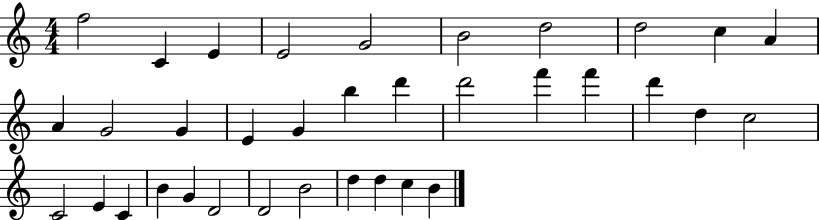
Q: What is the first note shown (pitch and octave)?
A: F5